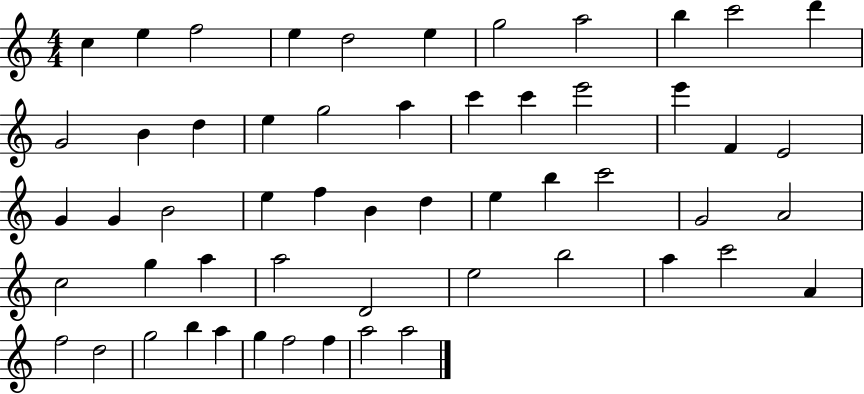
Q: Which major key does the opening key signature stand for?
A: C major